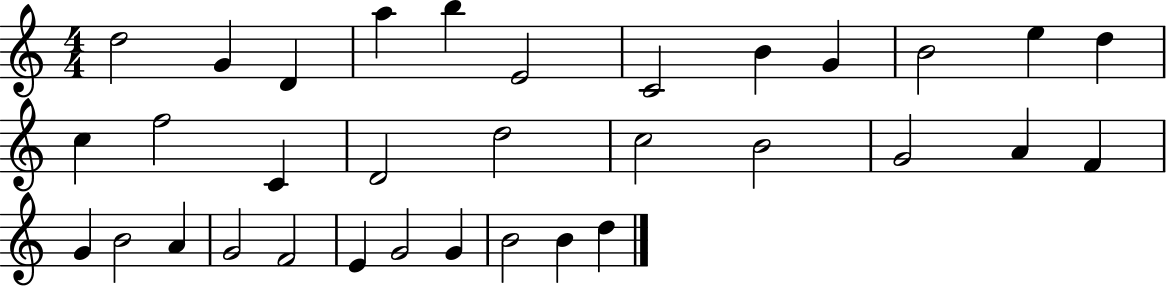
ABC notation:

X:1
T:
M:4/4
L:1/8
K:C
d4 G2 D2 | a2 b2 E4 | C4 B2 G2 | B4 e2 d2 |
c2 f4 C2 | D4 d4 | c4 B4 | G4 A2 F2 |
G2 B4 A2 | G4 F4 | E2 G4 G2 | B4 B2 d2 |]